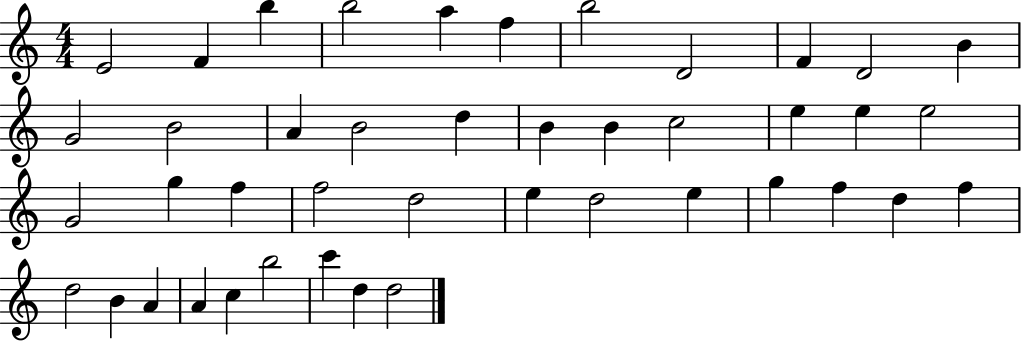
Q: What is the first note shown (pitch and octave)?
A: E4